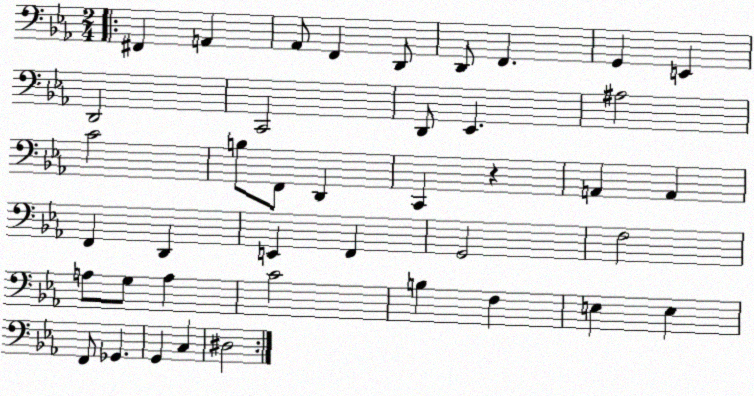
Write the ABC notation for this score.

X:1
T:
M:2/4
L:1/8
K:Eb clef=bass
|: ^F,,2 =A,,2 | A,, F,,2 D,, | D,, F,,3 | G,,2 =E,,2 |
D,,4 | C,,4 | D,, E,,3 | ^A,4 |
C4 | =B, F,, D,,2 | C,,2 z2 | =A,,2 =A,,2 |
F,,2 D,,2 | =E,,2 F,,2 | G,,4 | F,4 |
=A, G, =A,2 | C4 | =B,2 F,2 | =E,2 =E,2 |
F,, _G,,3 | G,,2 C,2 | ^D,4 :|